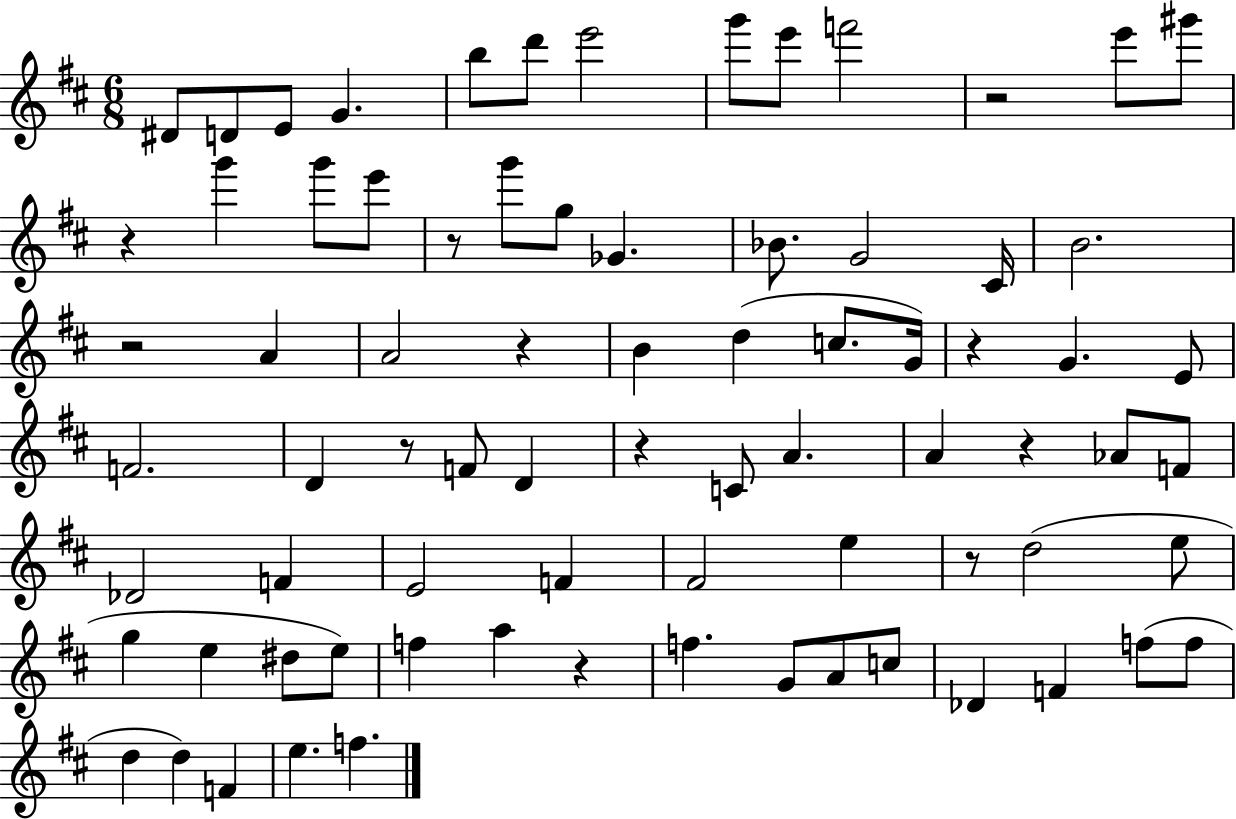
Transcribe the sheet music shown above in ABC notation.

X:1
T:
M:6/8
L:1/8
K:D
^D =D E G3 | b d' e'4 | g' e' =f'4 | z4 e' ^g' |
z2 g'2 g' e' | z g' g _G3 | _B3/2 G4 C/2 | B6 |
z4 A2 | A4 z2 | B2 (d2 =c3/2 G/2) | z2 G3 E |
=F6 | D2 z =F D2 | z2 =C A3 | A2 z2 _A =F |
_D4 =F2 | E4 =F2 | F4 e2 | z (d4 e |
g2 e2 ^d e) | =f2 a2 z2 | =f3 G A =c | _D2 =F2 (=f =f |
d2 d2) =F2 | e3 =f3 |]